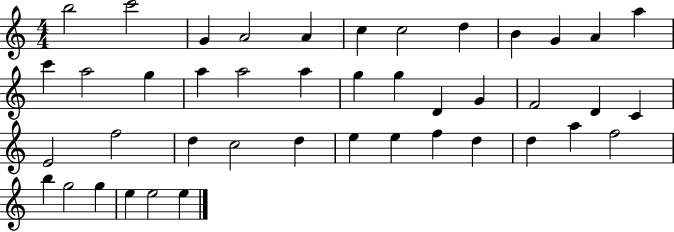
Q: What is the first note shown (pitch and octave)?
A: B5